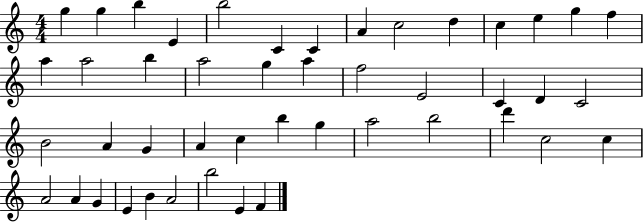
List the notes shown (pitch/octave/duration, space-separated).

G5/q G5/q B5/q E4/q B5/h C4/q C4/q A4/q C5/h D5/q C5/q E5/q G5/q F5/q A5/q A5/h B5/q A5/h G5/q A5/q F5/h E4/h C4/q D4/q C4/h B4/h A4/q G4/q A4/q C5/q B5/q G5/q A5/h B5/h D6/q C5/h C5/q A4/h A4/q G4/q E4/q B4/q A4/h B5/h E4/q F4/q